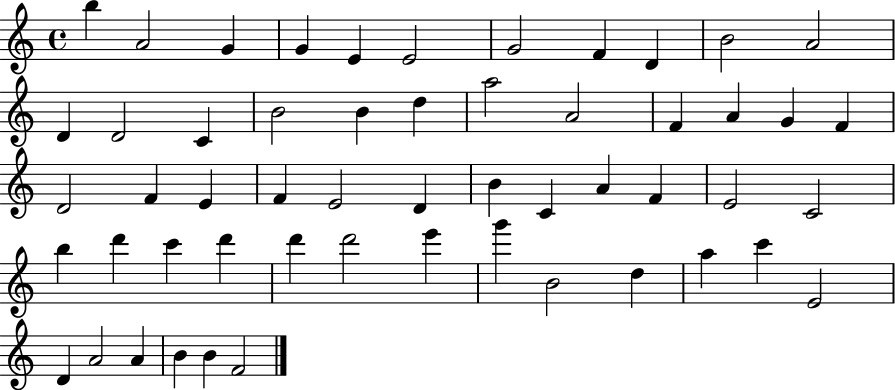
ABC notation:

X:1
T:
M:C
L:1/8
K:C
b2 A4 G2 | G2 E2 E4 | G4 F2 D2 | B4 A4 |
D2 D4 C2 | B4 B2 d2 | a4 A4 | F2 A2 G2 F2 |
D4 F2 E2 | F2 E4 D2 | B2 C2 A2 F2 | E4 C4 |
b2 d'2 c'2 d'2 | d'2 d'4 e'2 | g'2 B4 d2 | a2 c'2 E4 |
D2 A4 A2 | B2 B2 F4 |]